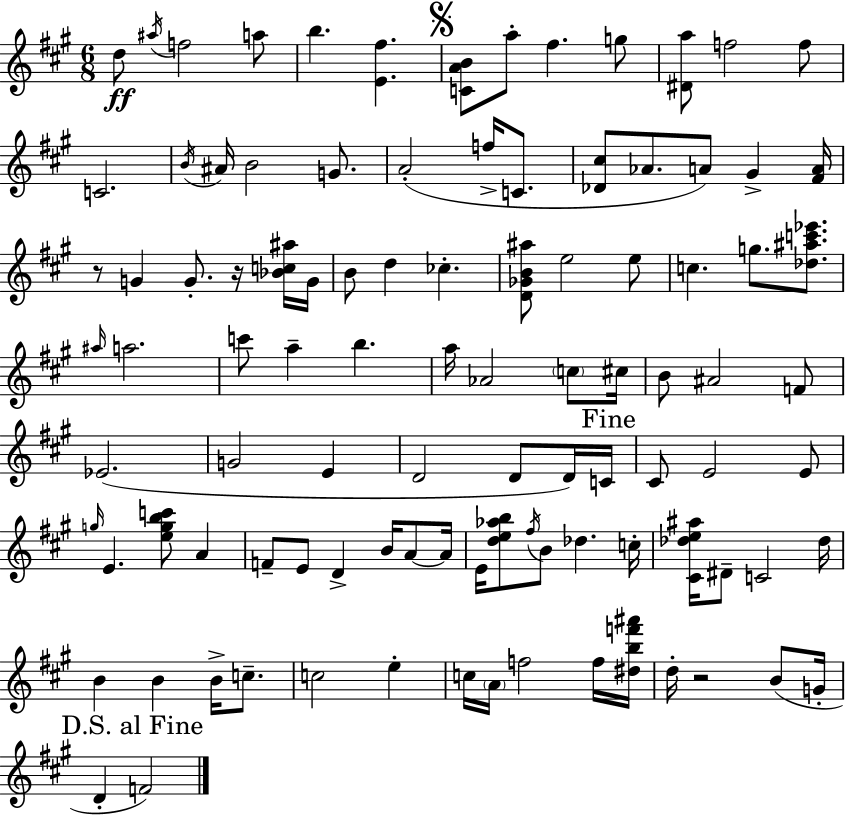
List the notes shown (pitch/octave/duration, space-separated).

D5/e {A#5/s} F5/h A5/e B5/q. [E4,F#5]/q. [C4,A4,B4]/e A5/e F#5/q. G5/e [D#4,A5]/e F5/h F5/e C4/h. {B4/s} A#4/s B4/h G4/e. A4/h F5/s C4/e. [Db4,C#5]/e Ab4/e. A4/e G#4/q [F#4,A4]/s R/e G4/q G4/e. R/s [Bb4,C5,A#5]/s G4/s B4/e D5/q Cb5/q. [D4,Gb4,B4,A#5]/e E5/h E5/e C5/q. G5/e. [Db5,A#5,C6,Eb6]/e. {A#5/s} A5/h. C6/e A5/q B5/q. A5/s Ab4/h C5/e C#5/s B4/e A#4/h F4/e Eb4/h. G4/h E4/q D4/h D4/e D4/s C4/s C#4/e E4/h E4/e {G5/s} E4/q. [E5,G5,B5,C6]/e A4/q F4/e E4/e D4/q B4/s A4/e A4/s E4/s [D5,E5,Ab5,B5]/e {F#5/s} B4/e Db5/q. C5/s [C#4,Db5,E5,A#5]/s D#4/e C4/h Db5/s B4/q B4/q B4/s C5/e. C5/h E5/q C5/s A4/s F5/h F5/s [D#5,B5,F6,A#6]/s D5/s R/h B4/e G4/s D4/q F4/h